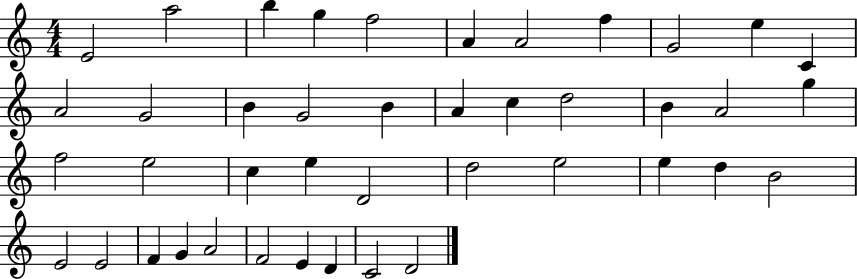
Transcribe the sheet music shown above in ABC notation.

X:1
T:
M:4/4
L:1/8
K:C
E4 a4 | b2 g2 f4 | A2 A4 f2 | G4 e2 C2 |
A4 G4 | B2 G4 B2 | A2 c2 d4 | B2 A4 g2 |
f4 e4 | c2 e2 D4 | d4 e4 | e2 d2 B4 |
E4 E4 | F2 G2 A4 | F4 E2 D2 | C4 D4 |]